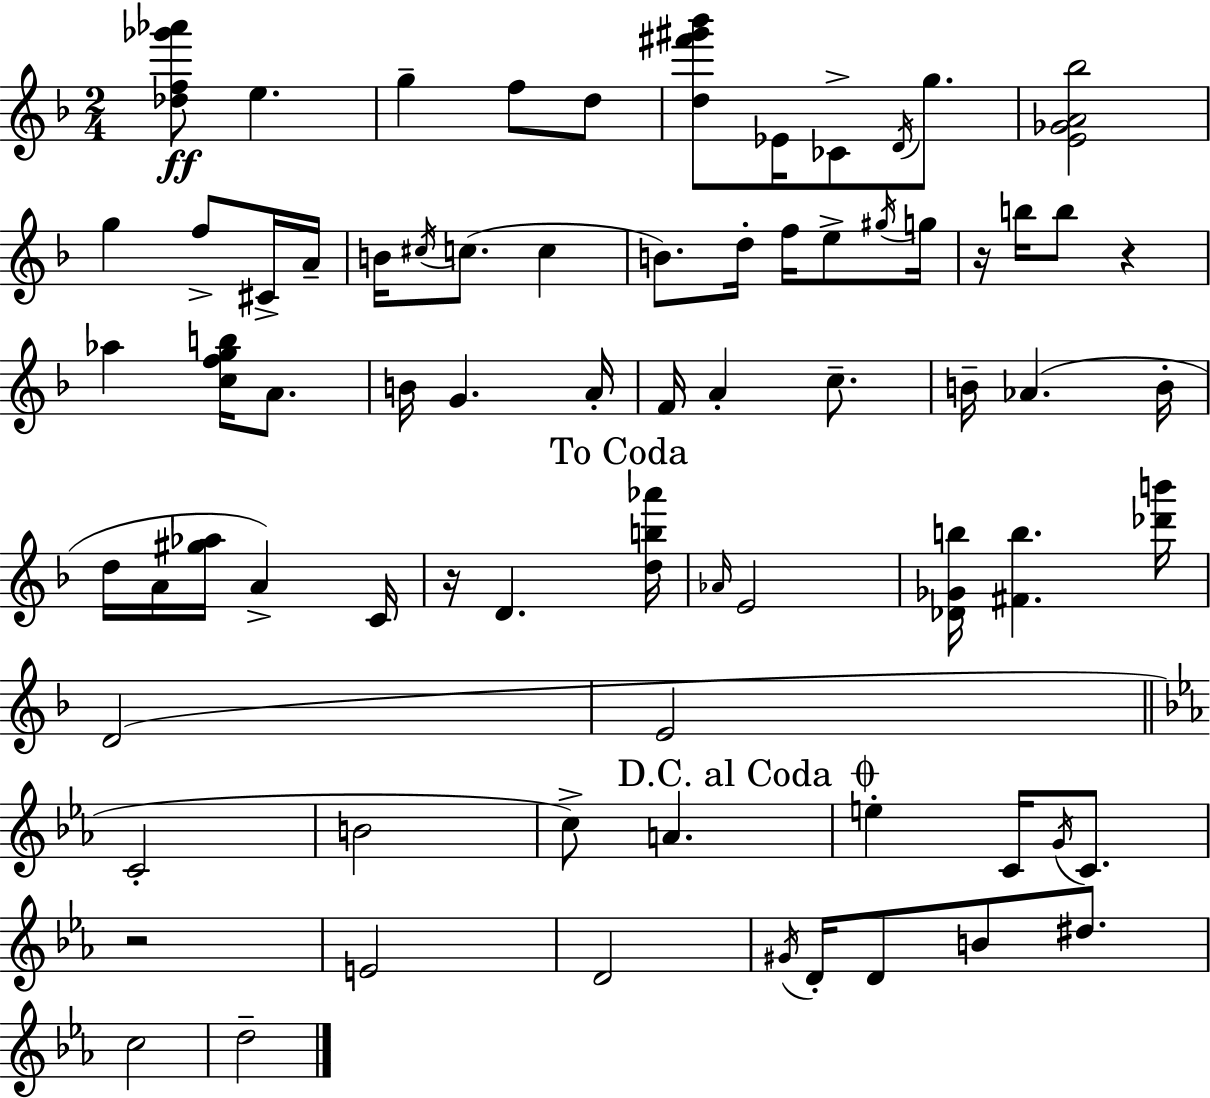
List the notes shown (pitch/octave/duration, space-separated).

[Db5,F5,Gb6,Ab6]/e E5/q. G5/q F5/e D5/e [D5,F#6,G#6,Bb6]/e Eb4/s Cb4/e {D4/s} G5/e. [E4,Gb4,A4,Bb5]/h G5/q F5/e C#4/s A4/s B4/s {C#5/s} C5/e. C5/q B4/e. D5/s F5/s E5/e {G#5/s} G5/s R/s B5/s B5/e R/q Ab5/q [C5,F5,G5,B5]/s A4/e. B4/s G4/q. A4/s F4/s A4/q C5/e. B4/s Ab4/q. B4/s D5/s A4/s [G#5,Ab5]/s A4/q C4/s R/s D4/q. [D5,B5,Ab6]/s {Ab4/s} E4/h [Db4,Gb4,B5]/s [F#4,B5]/q. [Db6,B6]/s D4/h E4/h C4/h B4/h C5/e A4/q. E5/q C4/s {G4/s} C4/e. R/h E4/h D4/h {G#4/s} D4/s D4/e B4/e D#5/e. C5/h D5/h